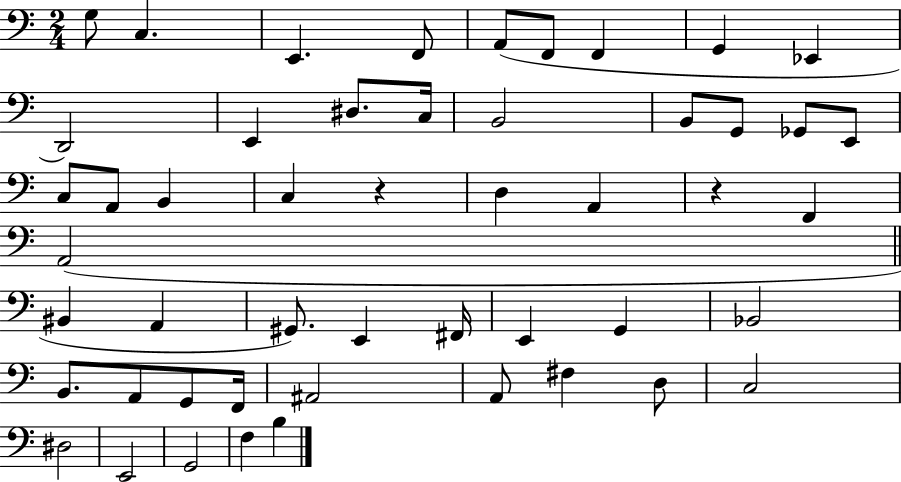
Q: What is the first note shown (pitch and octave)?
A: G3